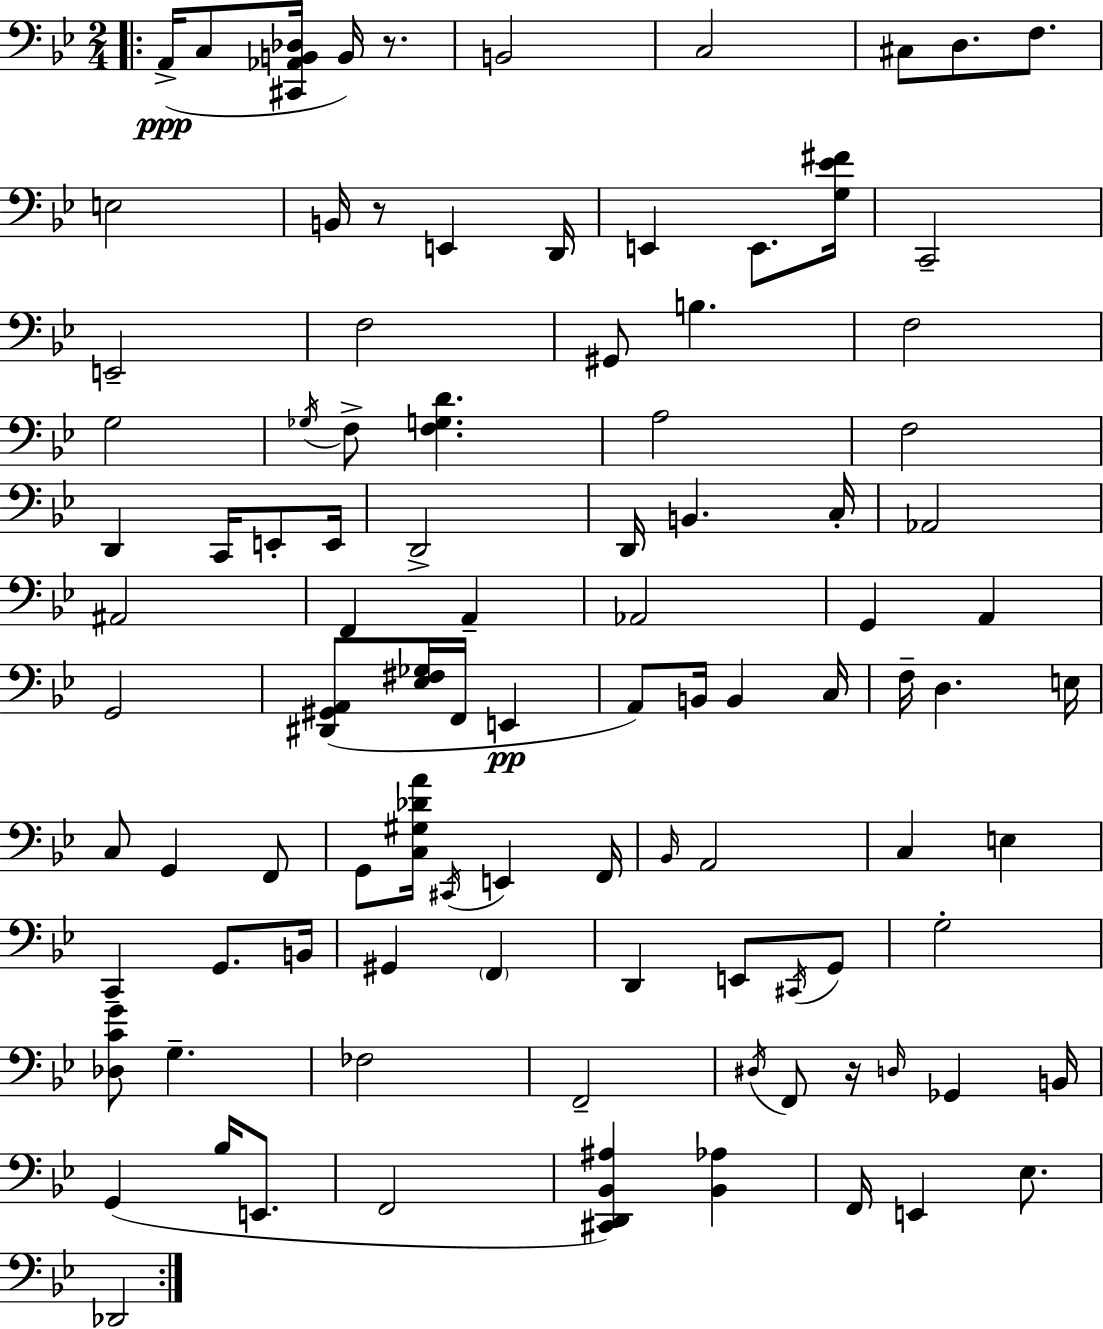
A2/s C3/e [C#2,Ab2,B2,Db3]/s B2/s R/e. B2/h C3/h C#3/e D3/e. F3/e. E3/h B2/s R/e E2/q D2/s E2/q E2/e. [G3,Eb4,F#4]/s C2/h E2/h F3/h G#2/e B3/q. F3/h G3/h {Gb3/s} F3/e [F3,G3,D4]/q. A3/h F3/h D2/q C2/s E2/e E2/s D2/h D2/s B2/q. C3/s Ab2/h A#2/h F2/q A2/q Ab2/h G2/q A2/q G2/h [D#2,G#2,A2]/e [Eb3,F#3,Gb3]/s F2/s E2/q A2/e B2/s B2/q C3/s F3/s D3/q. E3/s C3/e G2/q F2/e G2/e [C3,G#3,Db4,A4]/s {C#2/s} E2/q F2/s {Bb2/s} A2/h C3/q E3/q C2/q G2/e. B2/s G#2/q F2/q D2/q E2/e {C#2/s} G2/e G3/h [Db3,C4,G4]/e G3/q. Fb3/h F2/h {D#3/s} F2/e R/s {D3/s} Gb2/q B2/s G2/q Bb3/s E2/e. F2/h [C#2,D2,Bb2,A#3]/q [Bb2,Ab3]/q F2/s E2/q Eb3/e. Db2/h